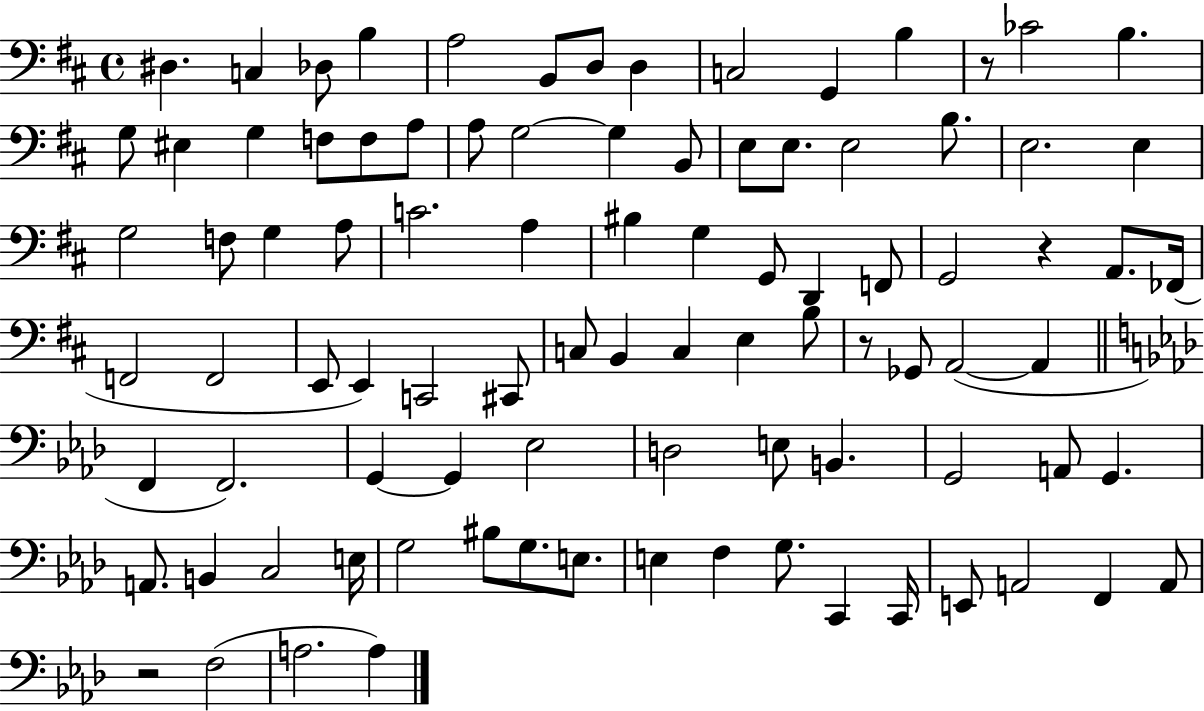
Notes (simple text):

D#3/q. C3/q Db3/e B3/q A3/h B2/e D3/e D3/q C3/h G2/q B3/q R/e Cb4/h B3/q. G3/e E#3/q G3/q F3/e F3/e A3/e A3/e G3/h G3/q B2/e E3/e E3/e. E3/h B3/e. E3/h. E3/q G3/h F3/e G3/q A3/e C4/h. A3/q B#3/q G3/q G2/e D2/q F2/e G2/h R/q A2/e. Fb2/s F2/h F2/h E2/e E2/q C2/h C#2/e C3/e B2/q C3/q E3/q B3/e R/e Gb2/e A2/h A2/q F2/q F2/h. G2/q G2/q Eb3/h D3/h E3/e B2/q. G2/h A2/e G2/q. A2/e. B2/q C3/h E3/s G3/h B#3/e G3/e. E3/e. E3/q F3/q G3/e. C2/q C2/s E2/e A2/h F2/q A2/e R/h F3/h A3/h. A3/q